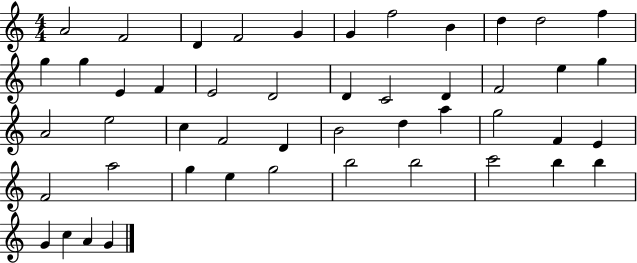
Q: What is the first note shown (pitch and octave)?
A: A4